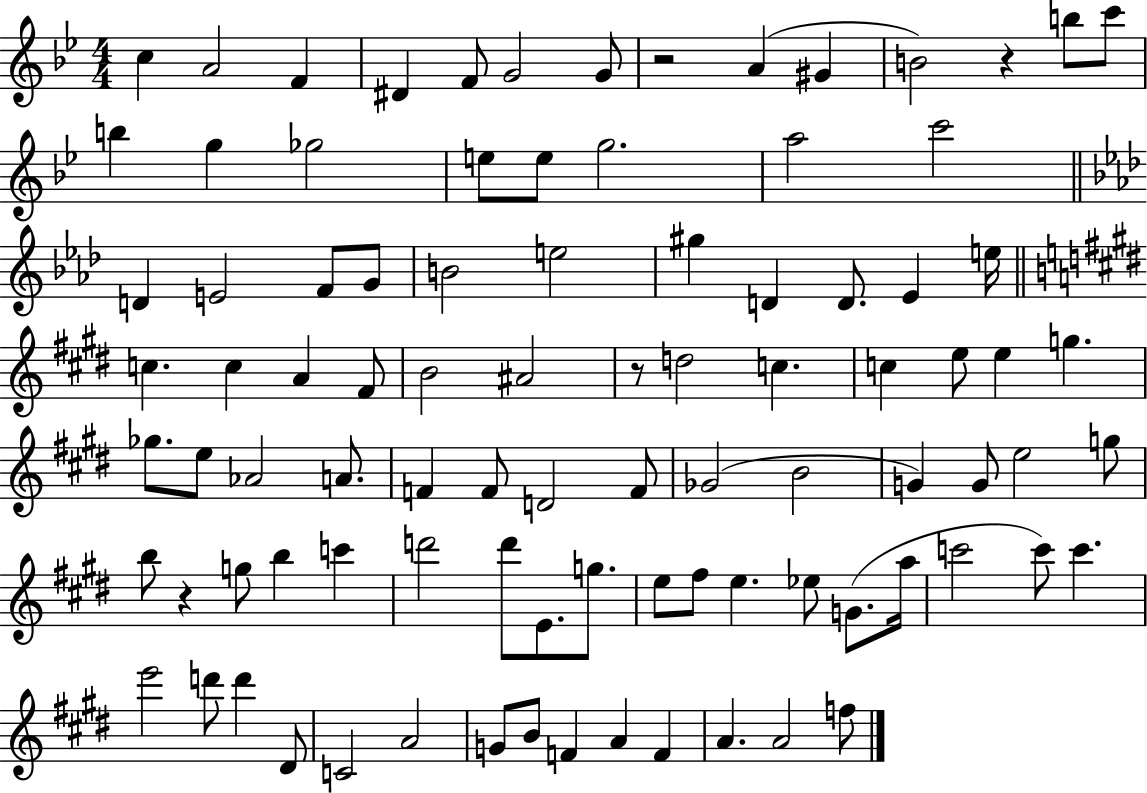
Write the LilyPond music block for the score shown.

{
  \clef treble
  \numericTimeSignature
  \time 4/4
  \key bes \major
  c''4 a'2 f'4 | dis'4 f'8 g'2 g'8 | r2 a'4( gis'4 | b'2) r4 b''8 c'''8 | \break b''4 g''4 ges''2 | e''8 e''8 g''2. | a''2 c'''2 | \bar "||" \break \key aes \major d'4 e'2 f'8 g'8 | b'2 e''2 | gis''4 d'4 d'8. ees'4 e''16 | \bar "||" \break \key e \major c''4. c''4 a'4 fis'8 | b'2 ais'2 | r8 d''2 c''4. | c''4 e''8 e''4 g''4. | \break ges''8. e''8 aes'2 a'8. | f'4 f'8 d'2 f'8 | ges'2( b'2 | g'4) g'8 e''2 g''8 | \break b''8 r4 g''8 b''4 c'''4 | d'''2 d'''8 e'8. g''8. | e''8 fis''8 e''4. ees''8 g'8.( a''16 | c'''2 c'''8) c'''4. | \break e'''2 d'''8 d'''4 dis'8 | c'2 a'2 | g'8 b'8 f'4 a'4 f'4 | a'4. a'2 f''8 | \break \bar "|."
}